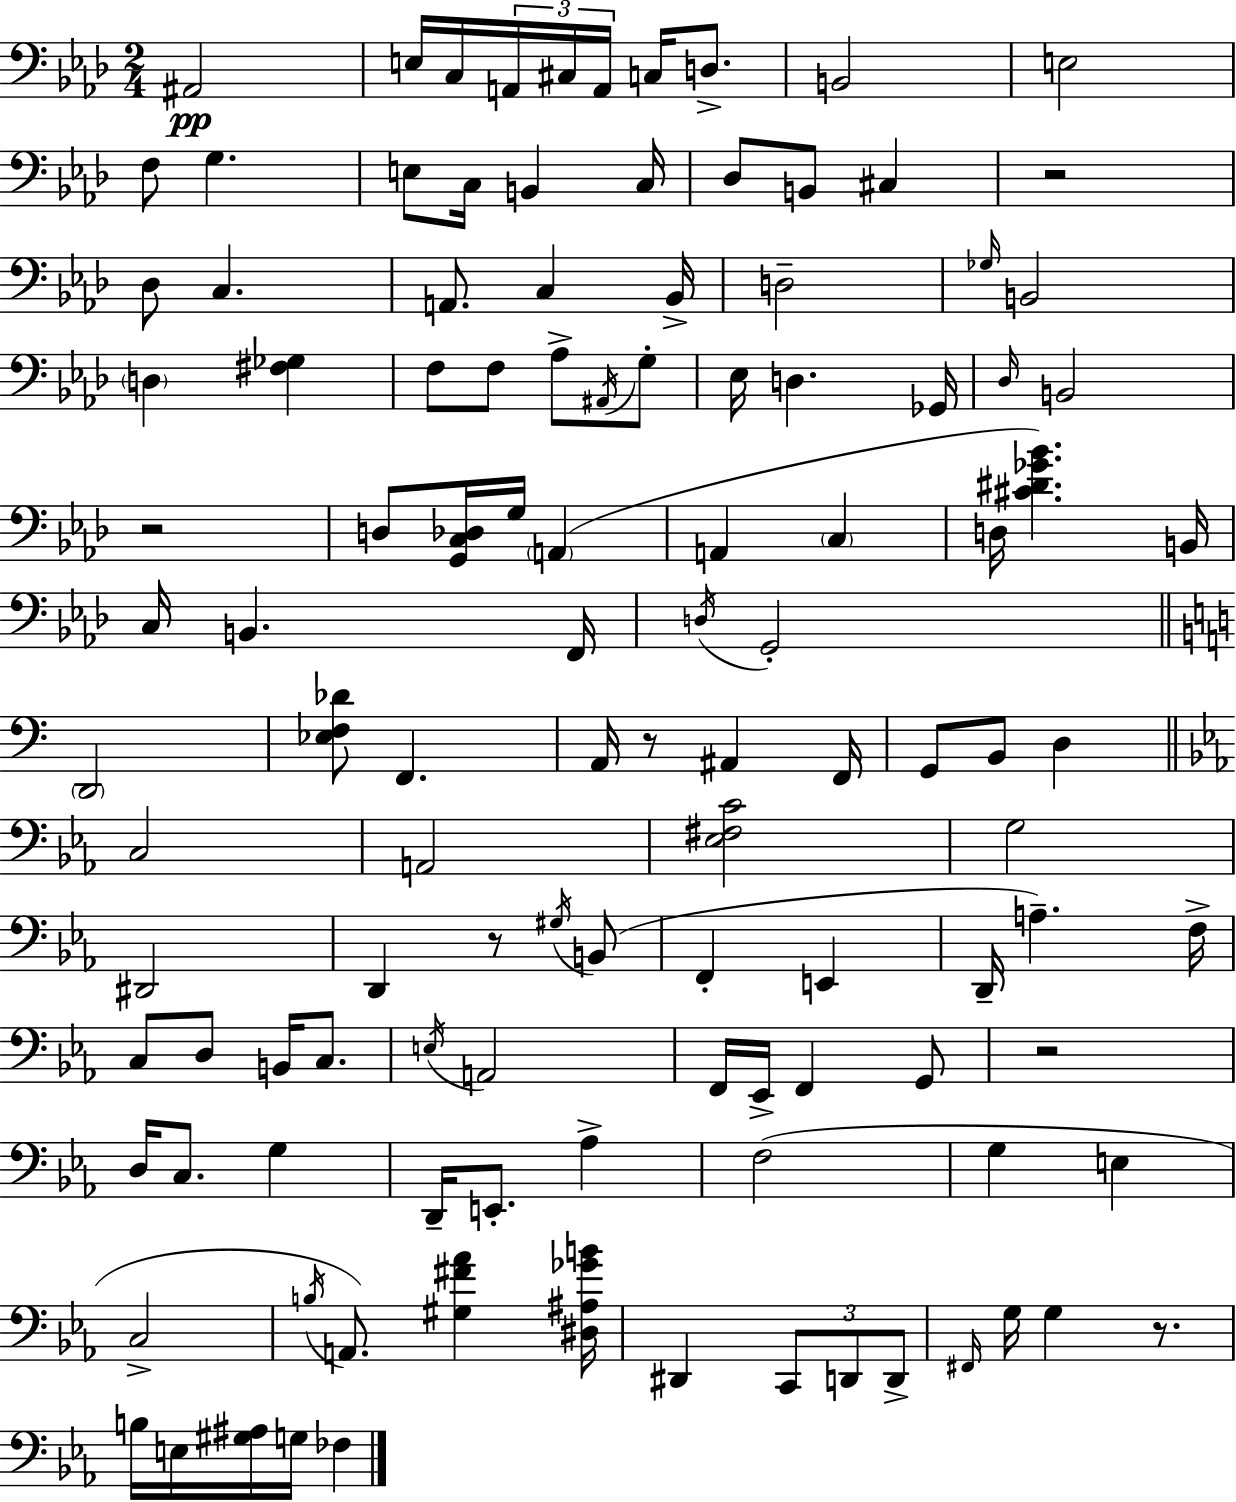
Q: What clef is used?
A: bass